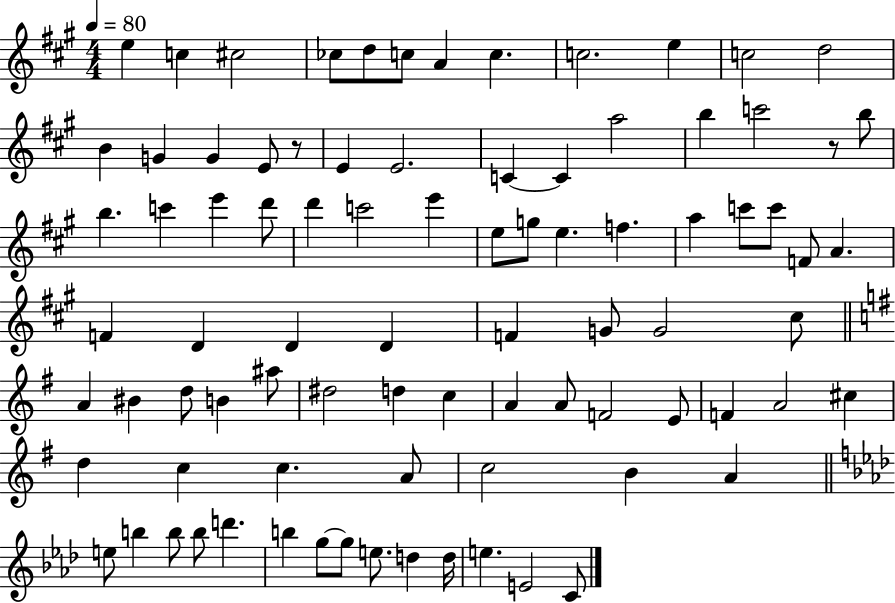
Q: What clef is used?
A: treble